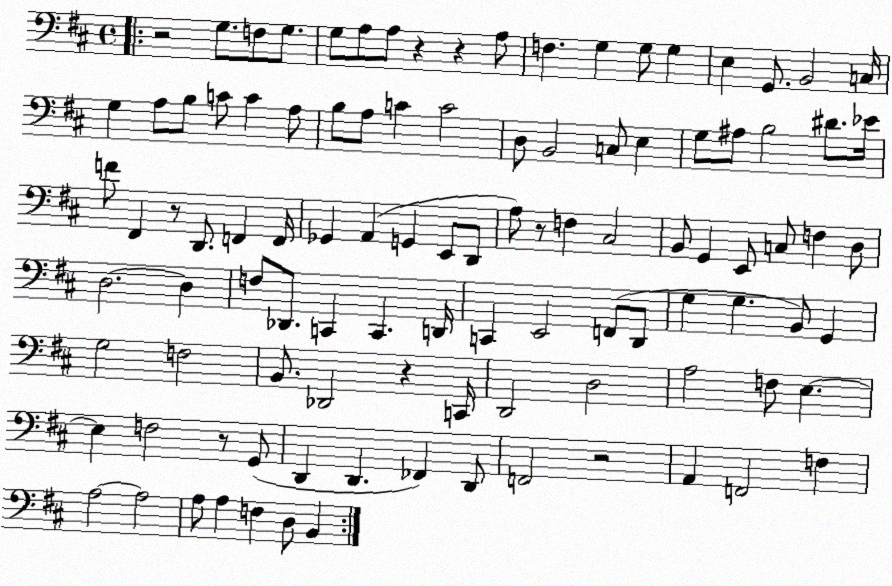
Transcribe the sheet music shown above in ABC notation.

X:1
T:
M:C
L:1/8
K:D clef=bass
|: z4 G,3/2 =F, G,3/2 | G, A, A, z2 z2 A, | =F,3 G,2 G, G,2 | E,2 G,,3/2 B,,4 =C,/2 |
G,2 A, B, =C =C2 A, | B, A, =C2 =C4 | D, B,,4 =C, E,2 | G, ^A, B,4 ^D3/2 _E/2 |
=F ^F,,2 z D,,3/2 =F,,2 =F,,/2 | _G,,2 (A,,2 =G,,2 E,, D,, | A,) z =F,2 C,4 | B,, G,,2 E,, =C, =F,2 D, |
D,6- D,2 | =F, _D,,3/2 =C,,2 =C,,3 =D,,/2 | =C,,2 E,,4 (=F,, D,, | G,2 G,3 B,,) G,,2 |
G,4 =F,4 | B,,3/2 _D,,4 z2 =C,,/2 | D,,4 D,4 | A,4 =F, E,3- |
E,2 =F,4 z (G,, | D,,2 D,,3 _F,,2) D,, | =F,,4 z4 | A,,2 =F,,4 =F,2 |
A,4- A,4 | A, A,2 =F,2 D, B,,2 :|